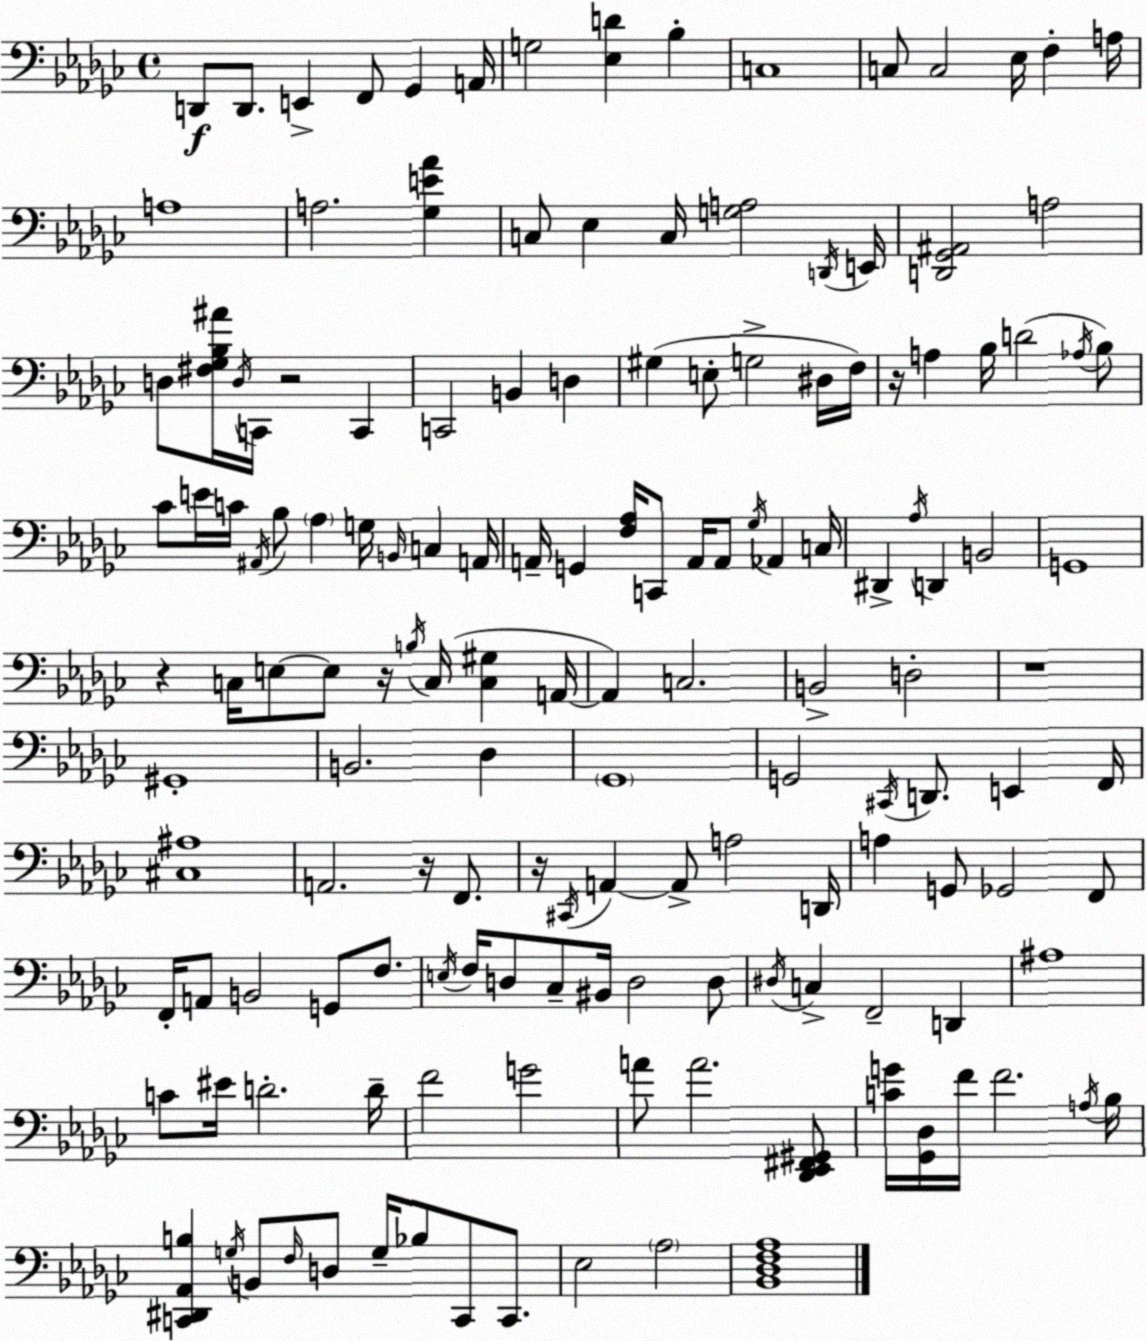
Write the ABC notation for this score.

X:1
T:
M:C
L:1/8
K:Ebm clef=bass
!f!=D,, =D,,3/2 !accent!=E,,2 F,, G,,2 =A,,/2 | =G,4 [E,=D]2 .B,2 | =C,8 | =C, =C,4 E,/2 .F,2 =A,/2 |
=A,8 | =A,6 [G,=E_A]2 | =C, E,2 =C,/2 [=G,=A,]4 {/=D,,/2} =E,,/2 | [=D,,G,,^A,,]4 =A,4 |
=D, [^F,G,B,^A]/2 {/=D,/2} =C,,/2 z4 =C,,2 | =C,,4 =B,,2 =D,2 | (^G,2 .=E, !accent!=G,4 ^D,/2 F,/2) | z/2 =A,2 B,/2 (=D4 {/_A,/2} B,) |
C =E/2 =C/2 {/^A,,/2} B, _A,2 =G,/2 {=B,,/2} =C,2 =A,,/2 | !tenuto!=A,,/2 =G,,2 [F,_A,]/2 =C,, =A,,/2 =A,, {/_G,/2} _A,,2 =C,/2 | !accent!^D,,2 {/A,/2} =D,,2 =B,,4 | =G,,8 |
z2 =C,/2 =E,- =E, z/2 {/=B,/2} (=C,/2 [=C,^G,]2 =A,,/2- | =A,,2) =C,6 | !accent!=B,,4 .=D,4 | z8 |
.^G,,8 | =B,,6 D,2 | G,,8 | =G,,4 {/^C,,/2} =D,,3/2 =E,,2 F,,/2 |
[^C,^A,]8 | =A,,6 z/2 F,,3/2 | z/2 {/^C,,/2} =A,,2- !accent!=A,, =A,4 =D,,/2 | =A,2 =G,, _G,,4 F,, |
.F,,/2 =A,, =B,,4 =G,, F,3/2 | {/=E,/2} F,/2 =D, !tenuto!C, ^B,,/2 =D,4 =D, | {/^D,/2} !accent!=C,2 !tenuto!F,,4 =D,,2 | ^A,8 |
=C ^E/2 .=D6 !tenuto!=D/2 | F4 =G4 | =A =A6 [D,,E,,^F,,^G,,] | [=C=G]/2 [_G,,D,]/2 F/2 F6 {/=A,/2} B,/2 |
[=C,,^D,,A,,=B,]2 {/=G,/2} =B,, {F,/2} =D, !tenuto!=G,/2 _B, =C,, =C,,3/2 | E,4 A,4 | [B,,D,F,A,]8 |]